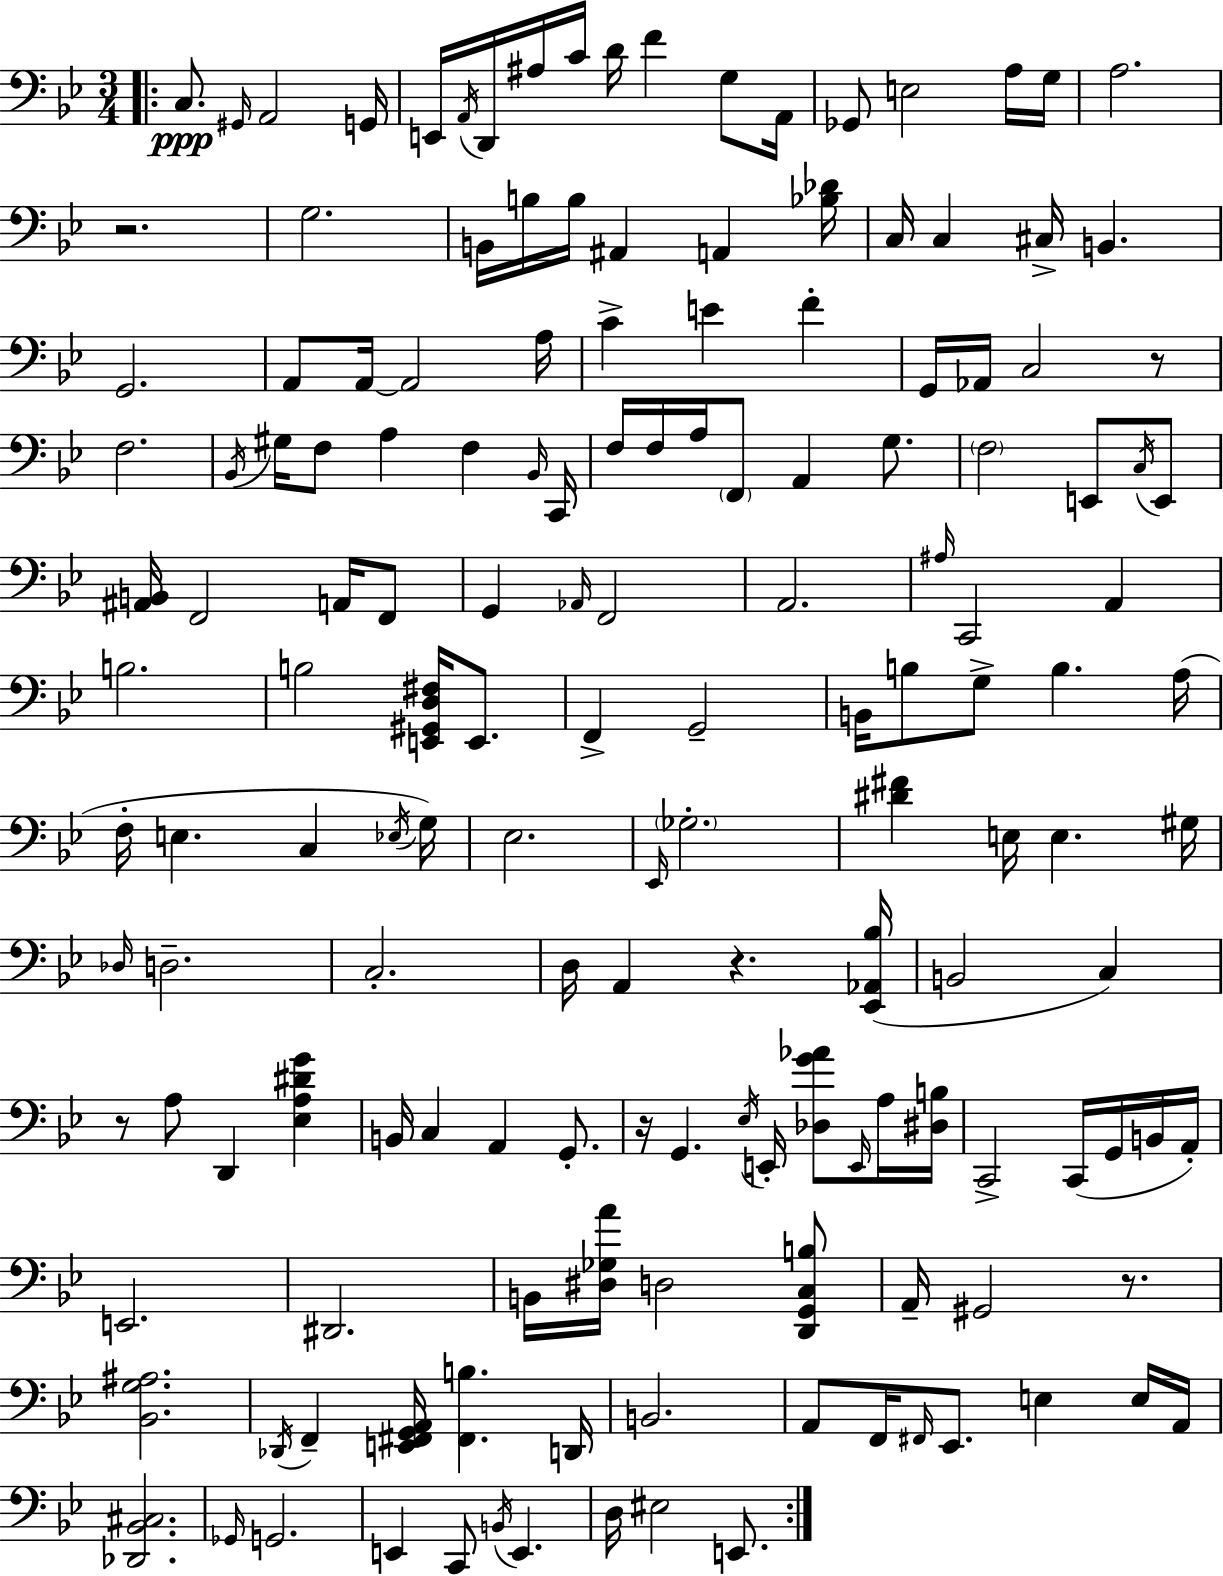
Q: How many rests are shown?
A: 6